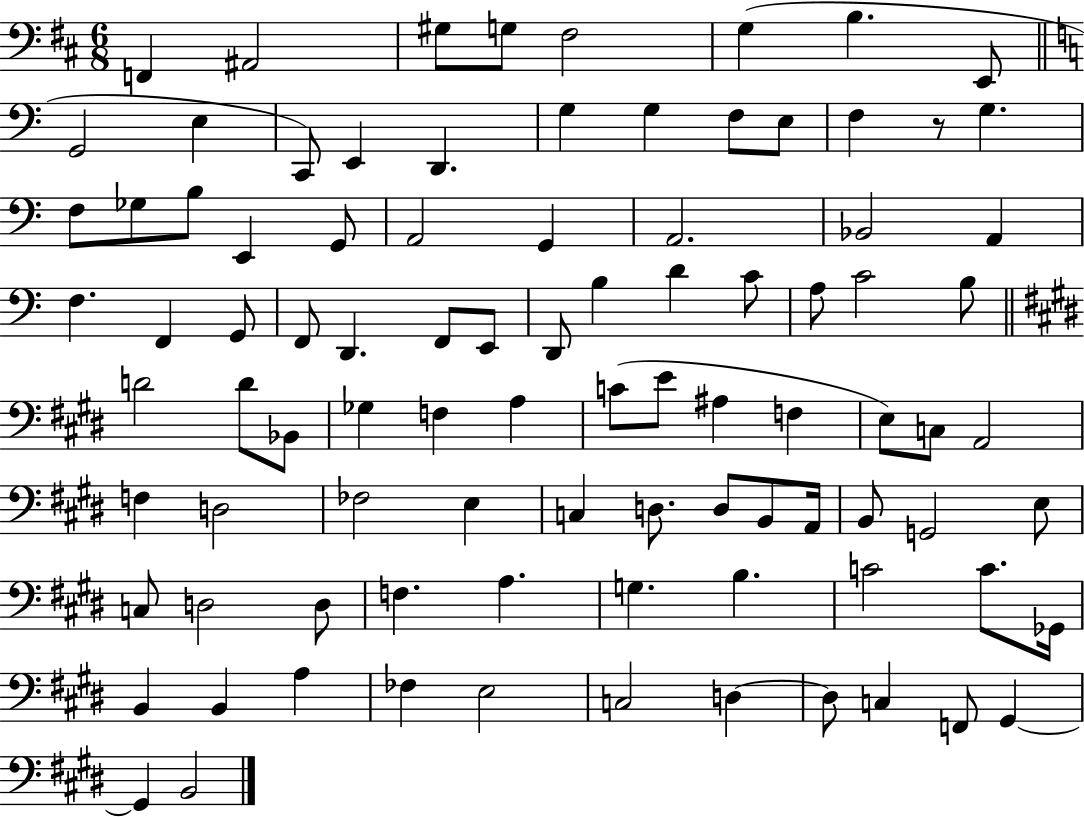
{
  \clef bass
  \numericTimeSignature
  \time 6/8
  \key d \major
  f,4 ais,2 | gis8 g8 fis2 | g4( b4. e,8 | \bar "||" \break \key c \major g,2 e4 | c,8) e,4 d,4. | g4 g4 f8 e8 | f4 r8 g4. | \break f8 ges8 b8 e,4 g,8 | a,2 g,4 | a,2. | bes,2 a,4 | \break f4. f,4 g,8 | f,8 d,4. f,8 e,8 | d,8 b4 d'4 c'8 | a8 c'2 b8 | \break \bar "||" \break \key e \major d'2 d'8 bes,8 | ges4 f4 a4 | c'8( e'8 ais4 f4 | e8) c8 a,2 | \break f4 d2 | fes2 e4 | c4 d8. d8 b,8 a,16 | b,8 g,2 e8 | \break c8 d2 d8 | f4. a4. | g4. b4. | c'2 c'8. ges,16 | \break b,4 b,4 a4 | fes4 e2 | c2 d4~ | d8 c4 f,8 gis,4~ | \break gis,4 b,2 | \bar "|."
}